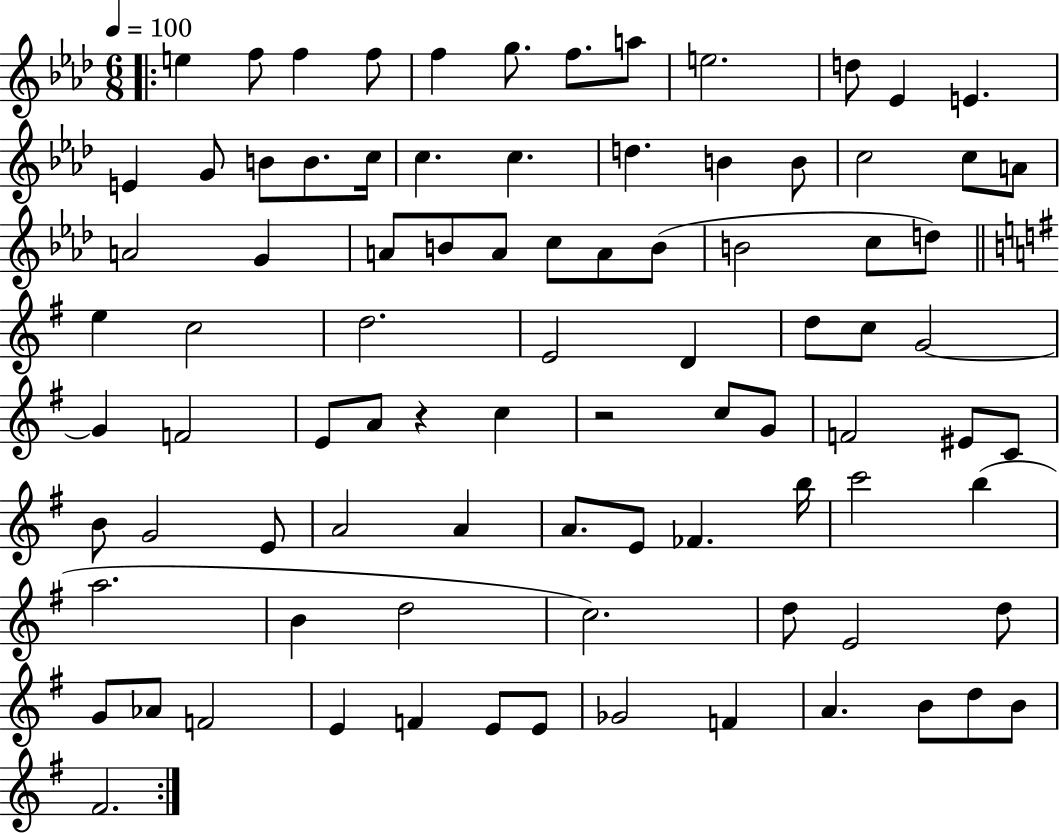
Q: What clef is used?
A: treble